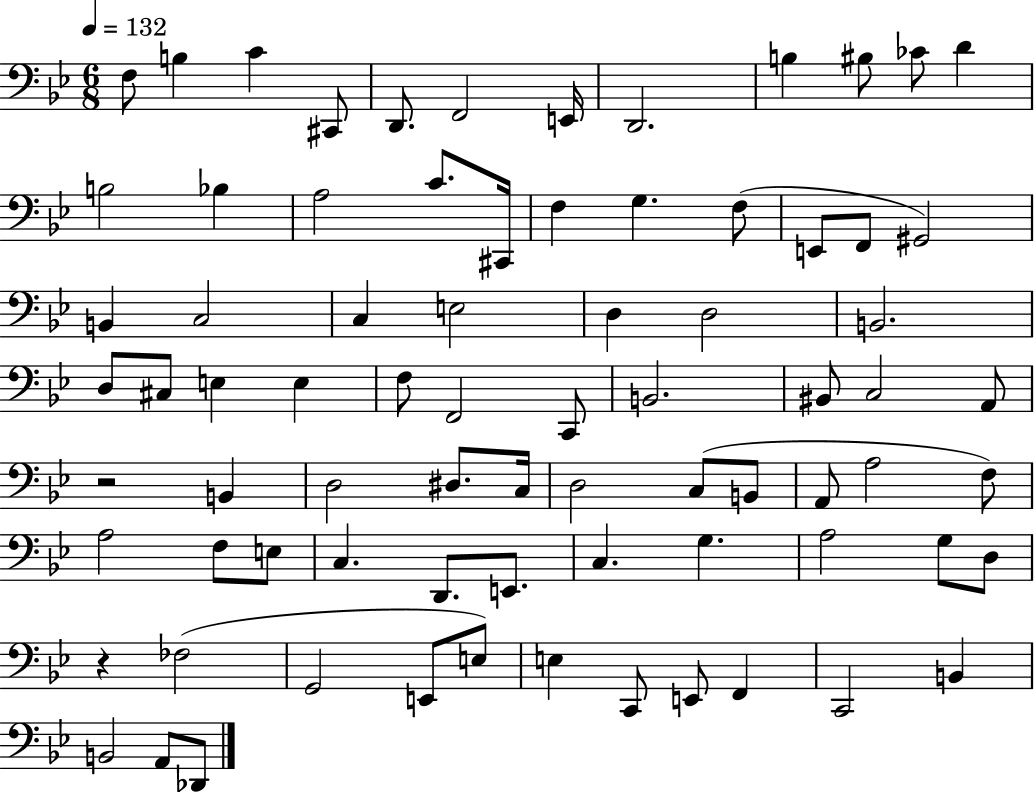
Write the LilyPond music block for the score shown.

{
  \clef bass
  \numericTimeSignature
  \time 6/8
  \key bes \major
  \tempo 4 = 132
  f8 b4 c'4 cis,8 | d,8. f,2 e,16 | d,2. | b4 bis8 ces'8 d'4 | \break b2 bes4 | a2 c'8. cis,16 | f4 g4. f8( | e,8 f,8 gis,2) | \break b,4 c2 | c4 e2 | d4 d2 | b,2. | \break d8 cis8 e4 e4 | f8 f,2 c,8 | b,2. | bis,8 c2 a,8 | \break r2 b,4 | d2 dis8. c16 | d2 c8( b,8 | a,8 a2 f8) | \break a2 f8 e8 | c4. d,8. e,8. | c4. g4. | a2 g8 d8 | \break r4 fes2( | g,2 e,8 e8) | e4 c,8 e,8 f,4 | c,2 b,4 | \break b,2 a,8 des,8 | \bar "|."
}